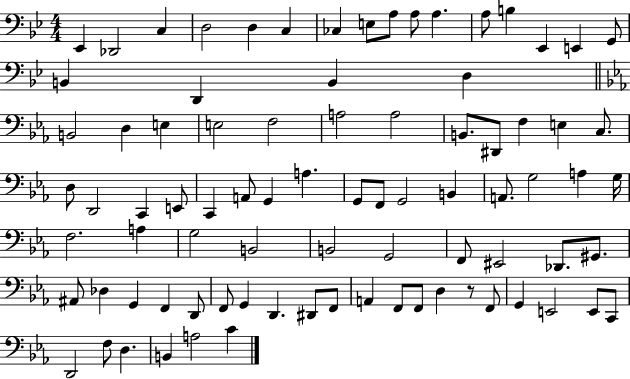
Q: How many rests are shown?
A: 1